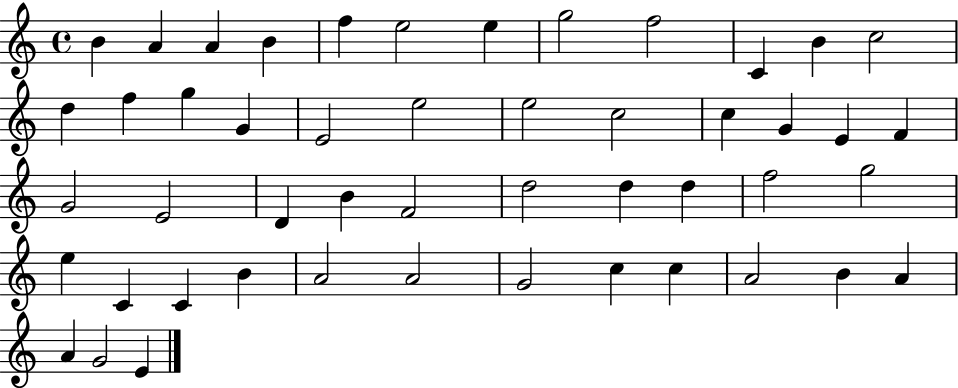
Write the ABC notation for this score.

X:1
T:
M:C
L:1/8
K:C
B2 A2 A2 B2 | f2 e4 e2 | g4 f4 | C2 B2 c4 |
d2 f2 g2 G2 | E4 e4 | e4 c4 | c2 G2 E2 F2 |
G4 E4 | D2 B2 F4 | d4 d2 d2 | f4 g4 |
e2 C2 C2 B2 | A4 A4 | G4 c2 c2 | A4 B2 A2 |
A2 G4 E2 |]